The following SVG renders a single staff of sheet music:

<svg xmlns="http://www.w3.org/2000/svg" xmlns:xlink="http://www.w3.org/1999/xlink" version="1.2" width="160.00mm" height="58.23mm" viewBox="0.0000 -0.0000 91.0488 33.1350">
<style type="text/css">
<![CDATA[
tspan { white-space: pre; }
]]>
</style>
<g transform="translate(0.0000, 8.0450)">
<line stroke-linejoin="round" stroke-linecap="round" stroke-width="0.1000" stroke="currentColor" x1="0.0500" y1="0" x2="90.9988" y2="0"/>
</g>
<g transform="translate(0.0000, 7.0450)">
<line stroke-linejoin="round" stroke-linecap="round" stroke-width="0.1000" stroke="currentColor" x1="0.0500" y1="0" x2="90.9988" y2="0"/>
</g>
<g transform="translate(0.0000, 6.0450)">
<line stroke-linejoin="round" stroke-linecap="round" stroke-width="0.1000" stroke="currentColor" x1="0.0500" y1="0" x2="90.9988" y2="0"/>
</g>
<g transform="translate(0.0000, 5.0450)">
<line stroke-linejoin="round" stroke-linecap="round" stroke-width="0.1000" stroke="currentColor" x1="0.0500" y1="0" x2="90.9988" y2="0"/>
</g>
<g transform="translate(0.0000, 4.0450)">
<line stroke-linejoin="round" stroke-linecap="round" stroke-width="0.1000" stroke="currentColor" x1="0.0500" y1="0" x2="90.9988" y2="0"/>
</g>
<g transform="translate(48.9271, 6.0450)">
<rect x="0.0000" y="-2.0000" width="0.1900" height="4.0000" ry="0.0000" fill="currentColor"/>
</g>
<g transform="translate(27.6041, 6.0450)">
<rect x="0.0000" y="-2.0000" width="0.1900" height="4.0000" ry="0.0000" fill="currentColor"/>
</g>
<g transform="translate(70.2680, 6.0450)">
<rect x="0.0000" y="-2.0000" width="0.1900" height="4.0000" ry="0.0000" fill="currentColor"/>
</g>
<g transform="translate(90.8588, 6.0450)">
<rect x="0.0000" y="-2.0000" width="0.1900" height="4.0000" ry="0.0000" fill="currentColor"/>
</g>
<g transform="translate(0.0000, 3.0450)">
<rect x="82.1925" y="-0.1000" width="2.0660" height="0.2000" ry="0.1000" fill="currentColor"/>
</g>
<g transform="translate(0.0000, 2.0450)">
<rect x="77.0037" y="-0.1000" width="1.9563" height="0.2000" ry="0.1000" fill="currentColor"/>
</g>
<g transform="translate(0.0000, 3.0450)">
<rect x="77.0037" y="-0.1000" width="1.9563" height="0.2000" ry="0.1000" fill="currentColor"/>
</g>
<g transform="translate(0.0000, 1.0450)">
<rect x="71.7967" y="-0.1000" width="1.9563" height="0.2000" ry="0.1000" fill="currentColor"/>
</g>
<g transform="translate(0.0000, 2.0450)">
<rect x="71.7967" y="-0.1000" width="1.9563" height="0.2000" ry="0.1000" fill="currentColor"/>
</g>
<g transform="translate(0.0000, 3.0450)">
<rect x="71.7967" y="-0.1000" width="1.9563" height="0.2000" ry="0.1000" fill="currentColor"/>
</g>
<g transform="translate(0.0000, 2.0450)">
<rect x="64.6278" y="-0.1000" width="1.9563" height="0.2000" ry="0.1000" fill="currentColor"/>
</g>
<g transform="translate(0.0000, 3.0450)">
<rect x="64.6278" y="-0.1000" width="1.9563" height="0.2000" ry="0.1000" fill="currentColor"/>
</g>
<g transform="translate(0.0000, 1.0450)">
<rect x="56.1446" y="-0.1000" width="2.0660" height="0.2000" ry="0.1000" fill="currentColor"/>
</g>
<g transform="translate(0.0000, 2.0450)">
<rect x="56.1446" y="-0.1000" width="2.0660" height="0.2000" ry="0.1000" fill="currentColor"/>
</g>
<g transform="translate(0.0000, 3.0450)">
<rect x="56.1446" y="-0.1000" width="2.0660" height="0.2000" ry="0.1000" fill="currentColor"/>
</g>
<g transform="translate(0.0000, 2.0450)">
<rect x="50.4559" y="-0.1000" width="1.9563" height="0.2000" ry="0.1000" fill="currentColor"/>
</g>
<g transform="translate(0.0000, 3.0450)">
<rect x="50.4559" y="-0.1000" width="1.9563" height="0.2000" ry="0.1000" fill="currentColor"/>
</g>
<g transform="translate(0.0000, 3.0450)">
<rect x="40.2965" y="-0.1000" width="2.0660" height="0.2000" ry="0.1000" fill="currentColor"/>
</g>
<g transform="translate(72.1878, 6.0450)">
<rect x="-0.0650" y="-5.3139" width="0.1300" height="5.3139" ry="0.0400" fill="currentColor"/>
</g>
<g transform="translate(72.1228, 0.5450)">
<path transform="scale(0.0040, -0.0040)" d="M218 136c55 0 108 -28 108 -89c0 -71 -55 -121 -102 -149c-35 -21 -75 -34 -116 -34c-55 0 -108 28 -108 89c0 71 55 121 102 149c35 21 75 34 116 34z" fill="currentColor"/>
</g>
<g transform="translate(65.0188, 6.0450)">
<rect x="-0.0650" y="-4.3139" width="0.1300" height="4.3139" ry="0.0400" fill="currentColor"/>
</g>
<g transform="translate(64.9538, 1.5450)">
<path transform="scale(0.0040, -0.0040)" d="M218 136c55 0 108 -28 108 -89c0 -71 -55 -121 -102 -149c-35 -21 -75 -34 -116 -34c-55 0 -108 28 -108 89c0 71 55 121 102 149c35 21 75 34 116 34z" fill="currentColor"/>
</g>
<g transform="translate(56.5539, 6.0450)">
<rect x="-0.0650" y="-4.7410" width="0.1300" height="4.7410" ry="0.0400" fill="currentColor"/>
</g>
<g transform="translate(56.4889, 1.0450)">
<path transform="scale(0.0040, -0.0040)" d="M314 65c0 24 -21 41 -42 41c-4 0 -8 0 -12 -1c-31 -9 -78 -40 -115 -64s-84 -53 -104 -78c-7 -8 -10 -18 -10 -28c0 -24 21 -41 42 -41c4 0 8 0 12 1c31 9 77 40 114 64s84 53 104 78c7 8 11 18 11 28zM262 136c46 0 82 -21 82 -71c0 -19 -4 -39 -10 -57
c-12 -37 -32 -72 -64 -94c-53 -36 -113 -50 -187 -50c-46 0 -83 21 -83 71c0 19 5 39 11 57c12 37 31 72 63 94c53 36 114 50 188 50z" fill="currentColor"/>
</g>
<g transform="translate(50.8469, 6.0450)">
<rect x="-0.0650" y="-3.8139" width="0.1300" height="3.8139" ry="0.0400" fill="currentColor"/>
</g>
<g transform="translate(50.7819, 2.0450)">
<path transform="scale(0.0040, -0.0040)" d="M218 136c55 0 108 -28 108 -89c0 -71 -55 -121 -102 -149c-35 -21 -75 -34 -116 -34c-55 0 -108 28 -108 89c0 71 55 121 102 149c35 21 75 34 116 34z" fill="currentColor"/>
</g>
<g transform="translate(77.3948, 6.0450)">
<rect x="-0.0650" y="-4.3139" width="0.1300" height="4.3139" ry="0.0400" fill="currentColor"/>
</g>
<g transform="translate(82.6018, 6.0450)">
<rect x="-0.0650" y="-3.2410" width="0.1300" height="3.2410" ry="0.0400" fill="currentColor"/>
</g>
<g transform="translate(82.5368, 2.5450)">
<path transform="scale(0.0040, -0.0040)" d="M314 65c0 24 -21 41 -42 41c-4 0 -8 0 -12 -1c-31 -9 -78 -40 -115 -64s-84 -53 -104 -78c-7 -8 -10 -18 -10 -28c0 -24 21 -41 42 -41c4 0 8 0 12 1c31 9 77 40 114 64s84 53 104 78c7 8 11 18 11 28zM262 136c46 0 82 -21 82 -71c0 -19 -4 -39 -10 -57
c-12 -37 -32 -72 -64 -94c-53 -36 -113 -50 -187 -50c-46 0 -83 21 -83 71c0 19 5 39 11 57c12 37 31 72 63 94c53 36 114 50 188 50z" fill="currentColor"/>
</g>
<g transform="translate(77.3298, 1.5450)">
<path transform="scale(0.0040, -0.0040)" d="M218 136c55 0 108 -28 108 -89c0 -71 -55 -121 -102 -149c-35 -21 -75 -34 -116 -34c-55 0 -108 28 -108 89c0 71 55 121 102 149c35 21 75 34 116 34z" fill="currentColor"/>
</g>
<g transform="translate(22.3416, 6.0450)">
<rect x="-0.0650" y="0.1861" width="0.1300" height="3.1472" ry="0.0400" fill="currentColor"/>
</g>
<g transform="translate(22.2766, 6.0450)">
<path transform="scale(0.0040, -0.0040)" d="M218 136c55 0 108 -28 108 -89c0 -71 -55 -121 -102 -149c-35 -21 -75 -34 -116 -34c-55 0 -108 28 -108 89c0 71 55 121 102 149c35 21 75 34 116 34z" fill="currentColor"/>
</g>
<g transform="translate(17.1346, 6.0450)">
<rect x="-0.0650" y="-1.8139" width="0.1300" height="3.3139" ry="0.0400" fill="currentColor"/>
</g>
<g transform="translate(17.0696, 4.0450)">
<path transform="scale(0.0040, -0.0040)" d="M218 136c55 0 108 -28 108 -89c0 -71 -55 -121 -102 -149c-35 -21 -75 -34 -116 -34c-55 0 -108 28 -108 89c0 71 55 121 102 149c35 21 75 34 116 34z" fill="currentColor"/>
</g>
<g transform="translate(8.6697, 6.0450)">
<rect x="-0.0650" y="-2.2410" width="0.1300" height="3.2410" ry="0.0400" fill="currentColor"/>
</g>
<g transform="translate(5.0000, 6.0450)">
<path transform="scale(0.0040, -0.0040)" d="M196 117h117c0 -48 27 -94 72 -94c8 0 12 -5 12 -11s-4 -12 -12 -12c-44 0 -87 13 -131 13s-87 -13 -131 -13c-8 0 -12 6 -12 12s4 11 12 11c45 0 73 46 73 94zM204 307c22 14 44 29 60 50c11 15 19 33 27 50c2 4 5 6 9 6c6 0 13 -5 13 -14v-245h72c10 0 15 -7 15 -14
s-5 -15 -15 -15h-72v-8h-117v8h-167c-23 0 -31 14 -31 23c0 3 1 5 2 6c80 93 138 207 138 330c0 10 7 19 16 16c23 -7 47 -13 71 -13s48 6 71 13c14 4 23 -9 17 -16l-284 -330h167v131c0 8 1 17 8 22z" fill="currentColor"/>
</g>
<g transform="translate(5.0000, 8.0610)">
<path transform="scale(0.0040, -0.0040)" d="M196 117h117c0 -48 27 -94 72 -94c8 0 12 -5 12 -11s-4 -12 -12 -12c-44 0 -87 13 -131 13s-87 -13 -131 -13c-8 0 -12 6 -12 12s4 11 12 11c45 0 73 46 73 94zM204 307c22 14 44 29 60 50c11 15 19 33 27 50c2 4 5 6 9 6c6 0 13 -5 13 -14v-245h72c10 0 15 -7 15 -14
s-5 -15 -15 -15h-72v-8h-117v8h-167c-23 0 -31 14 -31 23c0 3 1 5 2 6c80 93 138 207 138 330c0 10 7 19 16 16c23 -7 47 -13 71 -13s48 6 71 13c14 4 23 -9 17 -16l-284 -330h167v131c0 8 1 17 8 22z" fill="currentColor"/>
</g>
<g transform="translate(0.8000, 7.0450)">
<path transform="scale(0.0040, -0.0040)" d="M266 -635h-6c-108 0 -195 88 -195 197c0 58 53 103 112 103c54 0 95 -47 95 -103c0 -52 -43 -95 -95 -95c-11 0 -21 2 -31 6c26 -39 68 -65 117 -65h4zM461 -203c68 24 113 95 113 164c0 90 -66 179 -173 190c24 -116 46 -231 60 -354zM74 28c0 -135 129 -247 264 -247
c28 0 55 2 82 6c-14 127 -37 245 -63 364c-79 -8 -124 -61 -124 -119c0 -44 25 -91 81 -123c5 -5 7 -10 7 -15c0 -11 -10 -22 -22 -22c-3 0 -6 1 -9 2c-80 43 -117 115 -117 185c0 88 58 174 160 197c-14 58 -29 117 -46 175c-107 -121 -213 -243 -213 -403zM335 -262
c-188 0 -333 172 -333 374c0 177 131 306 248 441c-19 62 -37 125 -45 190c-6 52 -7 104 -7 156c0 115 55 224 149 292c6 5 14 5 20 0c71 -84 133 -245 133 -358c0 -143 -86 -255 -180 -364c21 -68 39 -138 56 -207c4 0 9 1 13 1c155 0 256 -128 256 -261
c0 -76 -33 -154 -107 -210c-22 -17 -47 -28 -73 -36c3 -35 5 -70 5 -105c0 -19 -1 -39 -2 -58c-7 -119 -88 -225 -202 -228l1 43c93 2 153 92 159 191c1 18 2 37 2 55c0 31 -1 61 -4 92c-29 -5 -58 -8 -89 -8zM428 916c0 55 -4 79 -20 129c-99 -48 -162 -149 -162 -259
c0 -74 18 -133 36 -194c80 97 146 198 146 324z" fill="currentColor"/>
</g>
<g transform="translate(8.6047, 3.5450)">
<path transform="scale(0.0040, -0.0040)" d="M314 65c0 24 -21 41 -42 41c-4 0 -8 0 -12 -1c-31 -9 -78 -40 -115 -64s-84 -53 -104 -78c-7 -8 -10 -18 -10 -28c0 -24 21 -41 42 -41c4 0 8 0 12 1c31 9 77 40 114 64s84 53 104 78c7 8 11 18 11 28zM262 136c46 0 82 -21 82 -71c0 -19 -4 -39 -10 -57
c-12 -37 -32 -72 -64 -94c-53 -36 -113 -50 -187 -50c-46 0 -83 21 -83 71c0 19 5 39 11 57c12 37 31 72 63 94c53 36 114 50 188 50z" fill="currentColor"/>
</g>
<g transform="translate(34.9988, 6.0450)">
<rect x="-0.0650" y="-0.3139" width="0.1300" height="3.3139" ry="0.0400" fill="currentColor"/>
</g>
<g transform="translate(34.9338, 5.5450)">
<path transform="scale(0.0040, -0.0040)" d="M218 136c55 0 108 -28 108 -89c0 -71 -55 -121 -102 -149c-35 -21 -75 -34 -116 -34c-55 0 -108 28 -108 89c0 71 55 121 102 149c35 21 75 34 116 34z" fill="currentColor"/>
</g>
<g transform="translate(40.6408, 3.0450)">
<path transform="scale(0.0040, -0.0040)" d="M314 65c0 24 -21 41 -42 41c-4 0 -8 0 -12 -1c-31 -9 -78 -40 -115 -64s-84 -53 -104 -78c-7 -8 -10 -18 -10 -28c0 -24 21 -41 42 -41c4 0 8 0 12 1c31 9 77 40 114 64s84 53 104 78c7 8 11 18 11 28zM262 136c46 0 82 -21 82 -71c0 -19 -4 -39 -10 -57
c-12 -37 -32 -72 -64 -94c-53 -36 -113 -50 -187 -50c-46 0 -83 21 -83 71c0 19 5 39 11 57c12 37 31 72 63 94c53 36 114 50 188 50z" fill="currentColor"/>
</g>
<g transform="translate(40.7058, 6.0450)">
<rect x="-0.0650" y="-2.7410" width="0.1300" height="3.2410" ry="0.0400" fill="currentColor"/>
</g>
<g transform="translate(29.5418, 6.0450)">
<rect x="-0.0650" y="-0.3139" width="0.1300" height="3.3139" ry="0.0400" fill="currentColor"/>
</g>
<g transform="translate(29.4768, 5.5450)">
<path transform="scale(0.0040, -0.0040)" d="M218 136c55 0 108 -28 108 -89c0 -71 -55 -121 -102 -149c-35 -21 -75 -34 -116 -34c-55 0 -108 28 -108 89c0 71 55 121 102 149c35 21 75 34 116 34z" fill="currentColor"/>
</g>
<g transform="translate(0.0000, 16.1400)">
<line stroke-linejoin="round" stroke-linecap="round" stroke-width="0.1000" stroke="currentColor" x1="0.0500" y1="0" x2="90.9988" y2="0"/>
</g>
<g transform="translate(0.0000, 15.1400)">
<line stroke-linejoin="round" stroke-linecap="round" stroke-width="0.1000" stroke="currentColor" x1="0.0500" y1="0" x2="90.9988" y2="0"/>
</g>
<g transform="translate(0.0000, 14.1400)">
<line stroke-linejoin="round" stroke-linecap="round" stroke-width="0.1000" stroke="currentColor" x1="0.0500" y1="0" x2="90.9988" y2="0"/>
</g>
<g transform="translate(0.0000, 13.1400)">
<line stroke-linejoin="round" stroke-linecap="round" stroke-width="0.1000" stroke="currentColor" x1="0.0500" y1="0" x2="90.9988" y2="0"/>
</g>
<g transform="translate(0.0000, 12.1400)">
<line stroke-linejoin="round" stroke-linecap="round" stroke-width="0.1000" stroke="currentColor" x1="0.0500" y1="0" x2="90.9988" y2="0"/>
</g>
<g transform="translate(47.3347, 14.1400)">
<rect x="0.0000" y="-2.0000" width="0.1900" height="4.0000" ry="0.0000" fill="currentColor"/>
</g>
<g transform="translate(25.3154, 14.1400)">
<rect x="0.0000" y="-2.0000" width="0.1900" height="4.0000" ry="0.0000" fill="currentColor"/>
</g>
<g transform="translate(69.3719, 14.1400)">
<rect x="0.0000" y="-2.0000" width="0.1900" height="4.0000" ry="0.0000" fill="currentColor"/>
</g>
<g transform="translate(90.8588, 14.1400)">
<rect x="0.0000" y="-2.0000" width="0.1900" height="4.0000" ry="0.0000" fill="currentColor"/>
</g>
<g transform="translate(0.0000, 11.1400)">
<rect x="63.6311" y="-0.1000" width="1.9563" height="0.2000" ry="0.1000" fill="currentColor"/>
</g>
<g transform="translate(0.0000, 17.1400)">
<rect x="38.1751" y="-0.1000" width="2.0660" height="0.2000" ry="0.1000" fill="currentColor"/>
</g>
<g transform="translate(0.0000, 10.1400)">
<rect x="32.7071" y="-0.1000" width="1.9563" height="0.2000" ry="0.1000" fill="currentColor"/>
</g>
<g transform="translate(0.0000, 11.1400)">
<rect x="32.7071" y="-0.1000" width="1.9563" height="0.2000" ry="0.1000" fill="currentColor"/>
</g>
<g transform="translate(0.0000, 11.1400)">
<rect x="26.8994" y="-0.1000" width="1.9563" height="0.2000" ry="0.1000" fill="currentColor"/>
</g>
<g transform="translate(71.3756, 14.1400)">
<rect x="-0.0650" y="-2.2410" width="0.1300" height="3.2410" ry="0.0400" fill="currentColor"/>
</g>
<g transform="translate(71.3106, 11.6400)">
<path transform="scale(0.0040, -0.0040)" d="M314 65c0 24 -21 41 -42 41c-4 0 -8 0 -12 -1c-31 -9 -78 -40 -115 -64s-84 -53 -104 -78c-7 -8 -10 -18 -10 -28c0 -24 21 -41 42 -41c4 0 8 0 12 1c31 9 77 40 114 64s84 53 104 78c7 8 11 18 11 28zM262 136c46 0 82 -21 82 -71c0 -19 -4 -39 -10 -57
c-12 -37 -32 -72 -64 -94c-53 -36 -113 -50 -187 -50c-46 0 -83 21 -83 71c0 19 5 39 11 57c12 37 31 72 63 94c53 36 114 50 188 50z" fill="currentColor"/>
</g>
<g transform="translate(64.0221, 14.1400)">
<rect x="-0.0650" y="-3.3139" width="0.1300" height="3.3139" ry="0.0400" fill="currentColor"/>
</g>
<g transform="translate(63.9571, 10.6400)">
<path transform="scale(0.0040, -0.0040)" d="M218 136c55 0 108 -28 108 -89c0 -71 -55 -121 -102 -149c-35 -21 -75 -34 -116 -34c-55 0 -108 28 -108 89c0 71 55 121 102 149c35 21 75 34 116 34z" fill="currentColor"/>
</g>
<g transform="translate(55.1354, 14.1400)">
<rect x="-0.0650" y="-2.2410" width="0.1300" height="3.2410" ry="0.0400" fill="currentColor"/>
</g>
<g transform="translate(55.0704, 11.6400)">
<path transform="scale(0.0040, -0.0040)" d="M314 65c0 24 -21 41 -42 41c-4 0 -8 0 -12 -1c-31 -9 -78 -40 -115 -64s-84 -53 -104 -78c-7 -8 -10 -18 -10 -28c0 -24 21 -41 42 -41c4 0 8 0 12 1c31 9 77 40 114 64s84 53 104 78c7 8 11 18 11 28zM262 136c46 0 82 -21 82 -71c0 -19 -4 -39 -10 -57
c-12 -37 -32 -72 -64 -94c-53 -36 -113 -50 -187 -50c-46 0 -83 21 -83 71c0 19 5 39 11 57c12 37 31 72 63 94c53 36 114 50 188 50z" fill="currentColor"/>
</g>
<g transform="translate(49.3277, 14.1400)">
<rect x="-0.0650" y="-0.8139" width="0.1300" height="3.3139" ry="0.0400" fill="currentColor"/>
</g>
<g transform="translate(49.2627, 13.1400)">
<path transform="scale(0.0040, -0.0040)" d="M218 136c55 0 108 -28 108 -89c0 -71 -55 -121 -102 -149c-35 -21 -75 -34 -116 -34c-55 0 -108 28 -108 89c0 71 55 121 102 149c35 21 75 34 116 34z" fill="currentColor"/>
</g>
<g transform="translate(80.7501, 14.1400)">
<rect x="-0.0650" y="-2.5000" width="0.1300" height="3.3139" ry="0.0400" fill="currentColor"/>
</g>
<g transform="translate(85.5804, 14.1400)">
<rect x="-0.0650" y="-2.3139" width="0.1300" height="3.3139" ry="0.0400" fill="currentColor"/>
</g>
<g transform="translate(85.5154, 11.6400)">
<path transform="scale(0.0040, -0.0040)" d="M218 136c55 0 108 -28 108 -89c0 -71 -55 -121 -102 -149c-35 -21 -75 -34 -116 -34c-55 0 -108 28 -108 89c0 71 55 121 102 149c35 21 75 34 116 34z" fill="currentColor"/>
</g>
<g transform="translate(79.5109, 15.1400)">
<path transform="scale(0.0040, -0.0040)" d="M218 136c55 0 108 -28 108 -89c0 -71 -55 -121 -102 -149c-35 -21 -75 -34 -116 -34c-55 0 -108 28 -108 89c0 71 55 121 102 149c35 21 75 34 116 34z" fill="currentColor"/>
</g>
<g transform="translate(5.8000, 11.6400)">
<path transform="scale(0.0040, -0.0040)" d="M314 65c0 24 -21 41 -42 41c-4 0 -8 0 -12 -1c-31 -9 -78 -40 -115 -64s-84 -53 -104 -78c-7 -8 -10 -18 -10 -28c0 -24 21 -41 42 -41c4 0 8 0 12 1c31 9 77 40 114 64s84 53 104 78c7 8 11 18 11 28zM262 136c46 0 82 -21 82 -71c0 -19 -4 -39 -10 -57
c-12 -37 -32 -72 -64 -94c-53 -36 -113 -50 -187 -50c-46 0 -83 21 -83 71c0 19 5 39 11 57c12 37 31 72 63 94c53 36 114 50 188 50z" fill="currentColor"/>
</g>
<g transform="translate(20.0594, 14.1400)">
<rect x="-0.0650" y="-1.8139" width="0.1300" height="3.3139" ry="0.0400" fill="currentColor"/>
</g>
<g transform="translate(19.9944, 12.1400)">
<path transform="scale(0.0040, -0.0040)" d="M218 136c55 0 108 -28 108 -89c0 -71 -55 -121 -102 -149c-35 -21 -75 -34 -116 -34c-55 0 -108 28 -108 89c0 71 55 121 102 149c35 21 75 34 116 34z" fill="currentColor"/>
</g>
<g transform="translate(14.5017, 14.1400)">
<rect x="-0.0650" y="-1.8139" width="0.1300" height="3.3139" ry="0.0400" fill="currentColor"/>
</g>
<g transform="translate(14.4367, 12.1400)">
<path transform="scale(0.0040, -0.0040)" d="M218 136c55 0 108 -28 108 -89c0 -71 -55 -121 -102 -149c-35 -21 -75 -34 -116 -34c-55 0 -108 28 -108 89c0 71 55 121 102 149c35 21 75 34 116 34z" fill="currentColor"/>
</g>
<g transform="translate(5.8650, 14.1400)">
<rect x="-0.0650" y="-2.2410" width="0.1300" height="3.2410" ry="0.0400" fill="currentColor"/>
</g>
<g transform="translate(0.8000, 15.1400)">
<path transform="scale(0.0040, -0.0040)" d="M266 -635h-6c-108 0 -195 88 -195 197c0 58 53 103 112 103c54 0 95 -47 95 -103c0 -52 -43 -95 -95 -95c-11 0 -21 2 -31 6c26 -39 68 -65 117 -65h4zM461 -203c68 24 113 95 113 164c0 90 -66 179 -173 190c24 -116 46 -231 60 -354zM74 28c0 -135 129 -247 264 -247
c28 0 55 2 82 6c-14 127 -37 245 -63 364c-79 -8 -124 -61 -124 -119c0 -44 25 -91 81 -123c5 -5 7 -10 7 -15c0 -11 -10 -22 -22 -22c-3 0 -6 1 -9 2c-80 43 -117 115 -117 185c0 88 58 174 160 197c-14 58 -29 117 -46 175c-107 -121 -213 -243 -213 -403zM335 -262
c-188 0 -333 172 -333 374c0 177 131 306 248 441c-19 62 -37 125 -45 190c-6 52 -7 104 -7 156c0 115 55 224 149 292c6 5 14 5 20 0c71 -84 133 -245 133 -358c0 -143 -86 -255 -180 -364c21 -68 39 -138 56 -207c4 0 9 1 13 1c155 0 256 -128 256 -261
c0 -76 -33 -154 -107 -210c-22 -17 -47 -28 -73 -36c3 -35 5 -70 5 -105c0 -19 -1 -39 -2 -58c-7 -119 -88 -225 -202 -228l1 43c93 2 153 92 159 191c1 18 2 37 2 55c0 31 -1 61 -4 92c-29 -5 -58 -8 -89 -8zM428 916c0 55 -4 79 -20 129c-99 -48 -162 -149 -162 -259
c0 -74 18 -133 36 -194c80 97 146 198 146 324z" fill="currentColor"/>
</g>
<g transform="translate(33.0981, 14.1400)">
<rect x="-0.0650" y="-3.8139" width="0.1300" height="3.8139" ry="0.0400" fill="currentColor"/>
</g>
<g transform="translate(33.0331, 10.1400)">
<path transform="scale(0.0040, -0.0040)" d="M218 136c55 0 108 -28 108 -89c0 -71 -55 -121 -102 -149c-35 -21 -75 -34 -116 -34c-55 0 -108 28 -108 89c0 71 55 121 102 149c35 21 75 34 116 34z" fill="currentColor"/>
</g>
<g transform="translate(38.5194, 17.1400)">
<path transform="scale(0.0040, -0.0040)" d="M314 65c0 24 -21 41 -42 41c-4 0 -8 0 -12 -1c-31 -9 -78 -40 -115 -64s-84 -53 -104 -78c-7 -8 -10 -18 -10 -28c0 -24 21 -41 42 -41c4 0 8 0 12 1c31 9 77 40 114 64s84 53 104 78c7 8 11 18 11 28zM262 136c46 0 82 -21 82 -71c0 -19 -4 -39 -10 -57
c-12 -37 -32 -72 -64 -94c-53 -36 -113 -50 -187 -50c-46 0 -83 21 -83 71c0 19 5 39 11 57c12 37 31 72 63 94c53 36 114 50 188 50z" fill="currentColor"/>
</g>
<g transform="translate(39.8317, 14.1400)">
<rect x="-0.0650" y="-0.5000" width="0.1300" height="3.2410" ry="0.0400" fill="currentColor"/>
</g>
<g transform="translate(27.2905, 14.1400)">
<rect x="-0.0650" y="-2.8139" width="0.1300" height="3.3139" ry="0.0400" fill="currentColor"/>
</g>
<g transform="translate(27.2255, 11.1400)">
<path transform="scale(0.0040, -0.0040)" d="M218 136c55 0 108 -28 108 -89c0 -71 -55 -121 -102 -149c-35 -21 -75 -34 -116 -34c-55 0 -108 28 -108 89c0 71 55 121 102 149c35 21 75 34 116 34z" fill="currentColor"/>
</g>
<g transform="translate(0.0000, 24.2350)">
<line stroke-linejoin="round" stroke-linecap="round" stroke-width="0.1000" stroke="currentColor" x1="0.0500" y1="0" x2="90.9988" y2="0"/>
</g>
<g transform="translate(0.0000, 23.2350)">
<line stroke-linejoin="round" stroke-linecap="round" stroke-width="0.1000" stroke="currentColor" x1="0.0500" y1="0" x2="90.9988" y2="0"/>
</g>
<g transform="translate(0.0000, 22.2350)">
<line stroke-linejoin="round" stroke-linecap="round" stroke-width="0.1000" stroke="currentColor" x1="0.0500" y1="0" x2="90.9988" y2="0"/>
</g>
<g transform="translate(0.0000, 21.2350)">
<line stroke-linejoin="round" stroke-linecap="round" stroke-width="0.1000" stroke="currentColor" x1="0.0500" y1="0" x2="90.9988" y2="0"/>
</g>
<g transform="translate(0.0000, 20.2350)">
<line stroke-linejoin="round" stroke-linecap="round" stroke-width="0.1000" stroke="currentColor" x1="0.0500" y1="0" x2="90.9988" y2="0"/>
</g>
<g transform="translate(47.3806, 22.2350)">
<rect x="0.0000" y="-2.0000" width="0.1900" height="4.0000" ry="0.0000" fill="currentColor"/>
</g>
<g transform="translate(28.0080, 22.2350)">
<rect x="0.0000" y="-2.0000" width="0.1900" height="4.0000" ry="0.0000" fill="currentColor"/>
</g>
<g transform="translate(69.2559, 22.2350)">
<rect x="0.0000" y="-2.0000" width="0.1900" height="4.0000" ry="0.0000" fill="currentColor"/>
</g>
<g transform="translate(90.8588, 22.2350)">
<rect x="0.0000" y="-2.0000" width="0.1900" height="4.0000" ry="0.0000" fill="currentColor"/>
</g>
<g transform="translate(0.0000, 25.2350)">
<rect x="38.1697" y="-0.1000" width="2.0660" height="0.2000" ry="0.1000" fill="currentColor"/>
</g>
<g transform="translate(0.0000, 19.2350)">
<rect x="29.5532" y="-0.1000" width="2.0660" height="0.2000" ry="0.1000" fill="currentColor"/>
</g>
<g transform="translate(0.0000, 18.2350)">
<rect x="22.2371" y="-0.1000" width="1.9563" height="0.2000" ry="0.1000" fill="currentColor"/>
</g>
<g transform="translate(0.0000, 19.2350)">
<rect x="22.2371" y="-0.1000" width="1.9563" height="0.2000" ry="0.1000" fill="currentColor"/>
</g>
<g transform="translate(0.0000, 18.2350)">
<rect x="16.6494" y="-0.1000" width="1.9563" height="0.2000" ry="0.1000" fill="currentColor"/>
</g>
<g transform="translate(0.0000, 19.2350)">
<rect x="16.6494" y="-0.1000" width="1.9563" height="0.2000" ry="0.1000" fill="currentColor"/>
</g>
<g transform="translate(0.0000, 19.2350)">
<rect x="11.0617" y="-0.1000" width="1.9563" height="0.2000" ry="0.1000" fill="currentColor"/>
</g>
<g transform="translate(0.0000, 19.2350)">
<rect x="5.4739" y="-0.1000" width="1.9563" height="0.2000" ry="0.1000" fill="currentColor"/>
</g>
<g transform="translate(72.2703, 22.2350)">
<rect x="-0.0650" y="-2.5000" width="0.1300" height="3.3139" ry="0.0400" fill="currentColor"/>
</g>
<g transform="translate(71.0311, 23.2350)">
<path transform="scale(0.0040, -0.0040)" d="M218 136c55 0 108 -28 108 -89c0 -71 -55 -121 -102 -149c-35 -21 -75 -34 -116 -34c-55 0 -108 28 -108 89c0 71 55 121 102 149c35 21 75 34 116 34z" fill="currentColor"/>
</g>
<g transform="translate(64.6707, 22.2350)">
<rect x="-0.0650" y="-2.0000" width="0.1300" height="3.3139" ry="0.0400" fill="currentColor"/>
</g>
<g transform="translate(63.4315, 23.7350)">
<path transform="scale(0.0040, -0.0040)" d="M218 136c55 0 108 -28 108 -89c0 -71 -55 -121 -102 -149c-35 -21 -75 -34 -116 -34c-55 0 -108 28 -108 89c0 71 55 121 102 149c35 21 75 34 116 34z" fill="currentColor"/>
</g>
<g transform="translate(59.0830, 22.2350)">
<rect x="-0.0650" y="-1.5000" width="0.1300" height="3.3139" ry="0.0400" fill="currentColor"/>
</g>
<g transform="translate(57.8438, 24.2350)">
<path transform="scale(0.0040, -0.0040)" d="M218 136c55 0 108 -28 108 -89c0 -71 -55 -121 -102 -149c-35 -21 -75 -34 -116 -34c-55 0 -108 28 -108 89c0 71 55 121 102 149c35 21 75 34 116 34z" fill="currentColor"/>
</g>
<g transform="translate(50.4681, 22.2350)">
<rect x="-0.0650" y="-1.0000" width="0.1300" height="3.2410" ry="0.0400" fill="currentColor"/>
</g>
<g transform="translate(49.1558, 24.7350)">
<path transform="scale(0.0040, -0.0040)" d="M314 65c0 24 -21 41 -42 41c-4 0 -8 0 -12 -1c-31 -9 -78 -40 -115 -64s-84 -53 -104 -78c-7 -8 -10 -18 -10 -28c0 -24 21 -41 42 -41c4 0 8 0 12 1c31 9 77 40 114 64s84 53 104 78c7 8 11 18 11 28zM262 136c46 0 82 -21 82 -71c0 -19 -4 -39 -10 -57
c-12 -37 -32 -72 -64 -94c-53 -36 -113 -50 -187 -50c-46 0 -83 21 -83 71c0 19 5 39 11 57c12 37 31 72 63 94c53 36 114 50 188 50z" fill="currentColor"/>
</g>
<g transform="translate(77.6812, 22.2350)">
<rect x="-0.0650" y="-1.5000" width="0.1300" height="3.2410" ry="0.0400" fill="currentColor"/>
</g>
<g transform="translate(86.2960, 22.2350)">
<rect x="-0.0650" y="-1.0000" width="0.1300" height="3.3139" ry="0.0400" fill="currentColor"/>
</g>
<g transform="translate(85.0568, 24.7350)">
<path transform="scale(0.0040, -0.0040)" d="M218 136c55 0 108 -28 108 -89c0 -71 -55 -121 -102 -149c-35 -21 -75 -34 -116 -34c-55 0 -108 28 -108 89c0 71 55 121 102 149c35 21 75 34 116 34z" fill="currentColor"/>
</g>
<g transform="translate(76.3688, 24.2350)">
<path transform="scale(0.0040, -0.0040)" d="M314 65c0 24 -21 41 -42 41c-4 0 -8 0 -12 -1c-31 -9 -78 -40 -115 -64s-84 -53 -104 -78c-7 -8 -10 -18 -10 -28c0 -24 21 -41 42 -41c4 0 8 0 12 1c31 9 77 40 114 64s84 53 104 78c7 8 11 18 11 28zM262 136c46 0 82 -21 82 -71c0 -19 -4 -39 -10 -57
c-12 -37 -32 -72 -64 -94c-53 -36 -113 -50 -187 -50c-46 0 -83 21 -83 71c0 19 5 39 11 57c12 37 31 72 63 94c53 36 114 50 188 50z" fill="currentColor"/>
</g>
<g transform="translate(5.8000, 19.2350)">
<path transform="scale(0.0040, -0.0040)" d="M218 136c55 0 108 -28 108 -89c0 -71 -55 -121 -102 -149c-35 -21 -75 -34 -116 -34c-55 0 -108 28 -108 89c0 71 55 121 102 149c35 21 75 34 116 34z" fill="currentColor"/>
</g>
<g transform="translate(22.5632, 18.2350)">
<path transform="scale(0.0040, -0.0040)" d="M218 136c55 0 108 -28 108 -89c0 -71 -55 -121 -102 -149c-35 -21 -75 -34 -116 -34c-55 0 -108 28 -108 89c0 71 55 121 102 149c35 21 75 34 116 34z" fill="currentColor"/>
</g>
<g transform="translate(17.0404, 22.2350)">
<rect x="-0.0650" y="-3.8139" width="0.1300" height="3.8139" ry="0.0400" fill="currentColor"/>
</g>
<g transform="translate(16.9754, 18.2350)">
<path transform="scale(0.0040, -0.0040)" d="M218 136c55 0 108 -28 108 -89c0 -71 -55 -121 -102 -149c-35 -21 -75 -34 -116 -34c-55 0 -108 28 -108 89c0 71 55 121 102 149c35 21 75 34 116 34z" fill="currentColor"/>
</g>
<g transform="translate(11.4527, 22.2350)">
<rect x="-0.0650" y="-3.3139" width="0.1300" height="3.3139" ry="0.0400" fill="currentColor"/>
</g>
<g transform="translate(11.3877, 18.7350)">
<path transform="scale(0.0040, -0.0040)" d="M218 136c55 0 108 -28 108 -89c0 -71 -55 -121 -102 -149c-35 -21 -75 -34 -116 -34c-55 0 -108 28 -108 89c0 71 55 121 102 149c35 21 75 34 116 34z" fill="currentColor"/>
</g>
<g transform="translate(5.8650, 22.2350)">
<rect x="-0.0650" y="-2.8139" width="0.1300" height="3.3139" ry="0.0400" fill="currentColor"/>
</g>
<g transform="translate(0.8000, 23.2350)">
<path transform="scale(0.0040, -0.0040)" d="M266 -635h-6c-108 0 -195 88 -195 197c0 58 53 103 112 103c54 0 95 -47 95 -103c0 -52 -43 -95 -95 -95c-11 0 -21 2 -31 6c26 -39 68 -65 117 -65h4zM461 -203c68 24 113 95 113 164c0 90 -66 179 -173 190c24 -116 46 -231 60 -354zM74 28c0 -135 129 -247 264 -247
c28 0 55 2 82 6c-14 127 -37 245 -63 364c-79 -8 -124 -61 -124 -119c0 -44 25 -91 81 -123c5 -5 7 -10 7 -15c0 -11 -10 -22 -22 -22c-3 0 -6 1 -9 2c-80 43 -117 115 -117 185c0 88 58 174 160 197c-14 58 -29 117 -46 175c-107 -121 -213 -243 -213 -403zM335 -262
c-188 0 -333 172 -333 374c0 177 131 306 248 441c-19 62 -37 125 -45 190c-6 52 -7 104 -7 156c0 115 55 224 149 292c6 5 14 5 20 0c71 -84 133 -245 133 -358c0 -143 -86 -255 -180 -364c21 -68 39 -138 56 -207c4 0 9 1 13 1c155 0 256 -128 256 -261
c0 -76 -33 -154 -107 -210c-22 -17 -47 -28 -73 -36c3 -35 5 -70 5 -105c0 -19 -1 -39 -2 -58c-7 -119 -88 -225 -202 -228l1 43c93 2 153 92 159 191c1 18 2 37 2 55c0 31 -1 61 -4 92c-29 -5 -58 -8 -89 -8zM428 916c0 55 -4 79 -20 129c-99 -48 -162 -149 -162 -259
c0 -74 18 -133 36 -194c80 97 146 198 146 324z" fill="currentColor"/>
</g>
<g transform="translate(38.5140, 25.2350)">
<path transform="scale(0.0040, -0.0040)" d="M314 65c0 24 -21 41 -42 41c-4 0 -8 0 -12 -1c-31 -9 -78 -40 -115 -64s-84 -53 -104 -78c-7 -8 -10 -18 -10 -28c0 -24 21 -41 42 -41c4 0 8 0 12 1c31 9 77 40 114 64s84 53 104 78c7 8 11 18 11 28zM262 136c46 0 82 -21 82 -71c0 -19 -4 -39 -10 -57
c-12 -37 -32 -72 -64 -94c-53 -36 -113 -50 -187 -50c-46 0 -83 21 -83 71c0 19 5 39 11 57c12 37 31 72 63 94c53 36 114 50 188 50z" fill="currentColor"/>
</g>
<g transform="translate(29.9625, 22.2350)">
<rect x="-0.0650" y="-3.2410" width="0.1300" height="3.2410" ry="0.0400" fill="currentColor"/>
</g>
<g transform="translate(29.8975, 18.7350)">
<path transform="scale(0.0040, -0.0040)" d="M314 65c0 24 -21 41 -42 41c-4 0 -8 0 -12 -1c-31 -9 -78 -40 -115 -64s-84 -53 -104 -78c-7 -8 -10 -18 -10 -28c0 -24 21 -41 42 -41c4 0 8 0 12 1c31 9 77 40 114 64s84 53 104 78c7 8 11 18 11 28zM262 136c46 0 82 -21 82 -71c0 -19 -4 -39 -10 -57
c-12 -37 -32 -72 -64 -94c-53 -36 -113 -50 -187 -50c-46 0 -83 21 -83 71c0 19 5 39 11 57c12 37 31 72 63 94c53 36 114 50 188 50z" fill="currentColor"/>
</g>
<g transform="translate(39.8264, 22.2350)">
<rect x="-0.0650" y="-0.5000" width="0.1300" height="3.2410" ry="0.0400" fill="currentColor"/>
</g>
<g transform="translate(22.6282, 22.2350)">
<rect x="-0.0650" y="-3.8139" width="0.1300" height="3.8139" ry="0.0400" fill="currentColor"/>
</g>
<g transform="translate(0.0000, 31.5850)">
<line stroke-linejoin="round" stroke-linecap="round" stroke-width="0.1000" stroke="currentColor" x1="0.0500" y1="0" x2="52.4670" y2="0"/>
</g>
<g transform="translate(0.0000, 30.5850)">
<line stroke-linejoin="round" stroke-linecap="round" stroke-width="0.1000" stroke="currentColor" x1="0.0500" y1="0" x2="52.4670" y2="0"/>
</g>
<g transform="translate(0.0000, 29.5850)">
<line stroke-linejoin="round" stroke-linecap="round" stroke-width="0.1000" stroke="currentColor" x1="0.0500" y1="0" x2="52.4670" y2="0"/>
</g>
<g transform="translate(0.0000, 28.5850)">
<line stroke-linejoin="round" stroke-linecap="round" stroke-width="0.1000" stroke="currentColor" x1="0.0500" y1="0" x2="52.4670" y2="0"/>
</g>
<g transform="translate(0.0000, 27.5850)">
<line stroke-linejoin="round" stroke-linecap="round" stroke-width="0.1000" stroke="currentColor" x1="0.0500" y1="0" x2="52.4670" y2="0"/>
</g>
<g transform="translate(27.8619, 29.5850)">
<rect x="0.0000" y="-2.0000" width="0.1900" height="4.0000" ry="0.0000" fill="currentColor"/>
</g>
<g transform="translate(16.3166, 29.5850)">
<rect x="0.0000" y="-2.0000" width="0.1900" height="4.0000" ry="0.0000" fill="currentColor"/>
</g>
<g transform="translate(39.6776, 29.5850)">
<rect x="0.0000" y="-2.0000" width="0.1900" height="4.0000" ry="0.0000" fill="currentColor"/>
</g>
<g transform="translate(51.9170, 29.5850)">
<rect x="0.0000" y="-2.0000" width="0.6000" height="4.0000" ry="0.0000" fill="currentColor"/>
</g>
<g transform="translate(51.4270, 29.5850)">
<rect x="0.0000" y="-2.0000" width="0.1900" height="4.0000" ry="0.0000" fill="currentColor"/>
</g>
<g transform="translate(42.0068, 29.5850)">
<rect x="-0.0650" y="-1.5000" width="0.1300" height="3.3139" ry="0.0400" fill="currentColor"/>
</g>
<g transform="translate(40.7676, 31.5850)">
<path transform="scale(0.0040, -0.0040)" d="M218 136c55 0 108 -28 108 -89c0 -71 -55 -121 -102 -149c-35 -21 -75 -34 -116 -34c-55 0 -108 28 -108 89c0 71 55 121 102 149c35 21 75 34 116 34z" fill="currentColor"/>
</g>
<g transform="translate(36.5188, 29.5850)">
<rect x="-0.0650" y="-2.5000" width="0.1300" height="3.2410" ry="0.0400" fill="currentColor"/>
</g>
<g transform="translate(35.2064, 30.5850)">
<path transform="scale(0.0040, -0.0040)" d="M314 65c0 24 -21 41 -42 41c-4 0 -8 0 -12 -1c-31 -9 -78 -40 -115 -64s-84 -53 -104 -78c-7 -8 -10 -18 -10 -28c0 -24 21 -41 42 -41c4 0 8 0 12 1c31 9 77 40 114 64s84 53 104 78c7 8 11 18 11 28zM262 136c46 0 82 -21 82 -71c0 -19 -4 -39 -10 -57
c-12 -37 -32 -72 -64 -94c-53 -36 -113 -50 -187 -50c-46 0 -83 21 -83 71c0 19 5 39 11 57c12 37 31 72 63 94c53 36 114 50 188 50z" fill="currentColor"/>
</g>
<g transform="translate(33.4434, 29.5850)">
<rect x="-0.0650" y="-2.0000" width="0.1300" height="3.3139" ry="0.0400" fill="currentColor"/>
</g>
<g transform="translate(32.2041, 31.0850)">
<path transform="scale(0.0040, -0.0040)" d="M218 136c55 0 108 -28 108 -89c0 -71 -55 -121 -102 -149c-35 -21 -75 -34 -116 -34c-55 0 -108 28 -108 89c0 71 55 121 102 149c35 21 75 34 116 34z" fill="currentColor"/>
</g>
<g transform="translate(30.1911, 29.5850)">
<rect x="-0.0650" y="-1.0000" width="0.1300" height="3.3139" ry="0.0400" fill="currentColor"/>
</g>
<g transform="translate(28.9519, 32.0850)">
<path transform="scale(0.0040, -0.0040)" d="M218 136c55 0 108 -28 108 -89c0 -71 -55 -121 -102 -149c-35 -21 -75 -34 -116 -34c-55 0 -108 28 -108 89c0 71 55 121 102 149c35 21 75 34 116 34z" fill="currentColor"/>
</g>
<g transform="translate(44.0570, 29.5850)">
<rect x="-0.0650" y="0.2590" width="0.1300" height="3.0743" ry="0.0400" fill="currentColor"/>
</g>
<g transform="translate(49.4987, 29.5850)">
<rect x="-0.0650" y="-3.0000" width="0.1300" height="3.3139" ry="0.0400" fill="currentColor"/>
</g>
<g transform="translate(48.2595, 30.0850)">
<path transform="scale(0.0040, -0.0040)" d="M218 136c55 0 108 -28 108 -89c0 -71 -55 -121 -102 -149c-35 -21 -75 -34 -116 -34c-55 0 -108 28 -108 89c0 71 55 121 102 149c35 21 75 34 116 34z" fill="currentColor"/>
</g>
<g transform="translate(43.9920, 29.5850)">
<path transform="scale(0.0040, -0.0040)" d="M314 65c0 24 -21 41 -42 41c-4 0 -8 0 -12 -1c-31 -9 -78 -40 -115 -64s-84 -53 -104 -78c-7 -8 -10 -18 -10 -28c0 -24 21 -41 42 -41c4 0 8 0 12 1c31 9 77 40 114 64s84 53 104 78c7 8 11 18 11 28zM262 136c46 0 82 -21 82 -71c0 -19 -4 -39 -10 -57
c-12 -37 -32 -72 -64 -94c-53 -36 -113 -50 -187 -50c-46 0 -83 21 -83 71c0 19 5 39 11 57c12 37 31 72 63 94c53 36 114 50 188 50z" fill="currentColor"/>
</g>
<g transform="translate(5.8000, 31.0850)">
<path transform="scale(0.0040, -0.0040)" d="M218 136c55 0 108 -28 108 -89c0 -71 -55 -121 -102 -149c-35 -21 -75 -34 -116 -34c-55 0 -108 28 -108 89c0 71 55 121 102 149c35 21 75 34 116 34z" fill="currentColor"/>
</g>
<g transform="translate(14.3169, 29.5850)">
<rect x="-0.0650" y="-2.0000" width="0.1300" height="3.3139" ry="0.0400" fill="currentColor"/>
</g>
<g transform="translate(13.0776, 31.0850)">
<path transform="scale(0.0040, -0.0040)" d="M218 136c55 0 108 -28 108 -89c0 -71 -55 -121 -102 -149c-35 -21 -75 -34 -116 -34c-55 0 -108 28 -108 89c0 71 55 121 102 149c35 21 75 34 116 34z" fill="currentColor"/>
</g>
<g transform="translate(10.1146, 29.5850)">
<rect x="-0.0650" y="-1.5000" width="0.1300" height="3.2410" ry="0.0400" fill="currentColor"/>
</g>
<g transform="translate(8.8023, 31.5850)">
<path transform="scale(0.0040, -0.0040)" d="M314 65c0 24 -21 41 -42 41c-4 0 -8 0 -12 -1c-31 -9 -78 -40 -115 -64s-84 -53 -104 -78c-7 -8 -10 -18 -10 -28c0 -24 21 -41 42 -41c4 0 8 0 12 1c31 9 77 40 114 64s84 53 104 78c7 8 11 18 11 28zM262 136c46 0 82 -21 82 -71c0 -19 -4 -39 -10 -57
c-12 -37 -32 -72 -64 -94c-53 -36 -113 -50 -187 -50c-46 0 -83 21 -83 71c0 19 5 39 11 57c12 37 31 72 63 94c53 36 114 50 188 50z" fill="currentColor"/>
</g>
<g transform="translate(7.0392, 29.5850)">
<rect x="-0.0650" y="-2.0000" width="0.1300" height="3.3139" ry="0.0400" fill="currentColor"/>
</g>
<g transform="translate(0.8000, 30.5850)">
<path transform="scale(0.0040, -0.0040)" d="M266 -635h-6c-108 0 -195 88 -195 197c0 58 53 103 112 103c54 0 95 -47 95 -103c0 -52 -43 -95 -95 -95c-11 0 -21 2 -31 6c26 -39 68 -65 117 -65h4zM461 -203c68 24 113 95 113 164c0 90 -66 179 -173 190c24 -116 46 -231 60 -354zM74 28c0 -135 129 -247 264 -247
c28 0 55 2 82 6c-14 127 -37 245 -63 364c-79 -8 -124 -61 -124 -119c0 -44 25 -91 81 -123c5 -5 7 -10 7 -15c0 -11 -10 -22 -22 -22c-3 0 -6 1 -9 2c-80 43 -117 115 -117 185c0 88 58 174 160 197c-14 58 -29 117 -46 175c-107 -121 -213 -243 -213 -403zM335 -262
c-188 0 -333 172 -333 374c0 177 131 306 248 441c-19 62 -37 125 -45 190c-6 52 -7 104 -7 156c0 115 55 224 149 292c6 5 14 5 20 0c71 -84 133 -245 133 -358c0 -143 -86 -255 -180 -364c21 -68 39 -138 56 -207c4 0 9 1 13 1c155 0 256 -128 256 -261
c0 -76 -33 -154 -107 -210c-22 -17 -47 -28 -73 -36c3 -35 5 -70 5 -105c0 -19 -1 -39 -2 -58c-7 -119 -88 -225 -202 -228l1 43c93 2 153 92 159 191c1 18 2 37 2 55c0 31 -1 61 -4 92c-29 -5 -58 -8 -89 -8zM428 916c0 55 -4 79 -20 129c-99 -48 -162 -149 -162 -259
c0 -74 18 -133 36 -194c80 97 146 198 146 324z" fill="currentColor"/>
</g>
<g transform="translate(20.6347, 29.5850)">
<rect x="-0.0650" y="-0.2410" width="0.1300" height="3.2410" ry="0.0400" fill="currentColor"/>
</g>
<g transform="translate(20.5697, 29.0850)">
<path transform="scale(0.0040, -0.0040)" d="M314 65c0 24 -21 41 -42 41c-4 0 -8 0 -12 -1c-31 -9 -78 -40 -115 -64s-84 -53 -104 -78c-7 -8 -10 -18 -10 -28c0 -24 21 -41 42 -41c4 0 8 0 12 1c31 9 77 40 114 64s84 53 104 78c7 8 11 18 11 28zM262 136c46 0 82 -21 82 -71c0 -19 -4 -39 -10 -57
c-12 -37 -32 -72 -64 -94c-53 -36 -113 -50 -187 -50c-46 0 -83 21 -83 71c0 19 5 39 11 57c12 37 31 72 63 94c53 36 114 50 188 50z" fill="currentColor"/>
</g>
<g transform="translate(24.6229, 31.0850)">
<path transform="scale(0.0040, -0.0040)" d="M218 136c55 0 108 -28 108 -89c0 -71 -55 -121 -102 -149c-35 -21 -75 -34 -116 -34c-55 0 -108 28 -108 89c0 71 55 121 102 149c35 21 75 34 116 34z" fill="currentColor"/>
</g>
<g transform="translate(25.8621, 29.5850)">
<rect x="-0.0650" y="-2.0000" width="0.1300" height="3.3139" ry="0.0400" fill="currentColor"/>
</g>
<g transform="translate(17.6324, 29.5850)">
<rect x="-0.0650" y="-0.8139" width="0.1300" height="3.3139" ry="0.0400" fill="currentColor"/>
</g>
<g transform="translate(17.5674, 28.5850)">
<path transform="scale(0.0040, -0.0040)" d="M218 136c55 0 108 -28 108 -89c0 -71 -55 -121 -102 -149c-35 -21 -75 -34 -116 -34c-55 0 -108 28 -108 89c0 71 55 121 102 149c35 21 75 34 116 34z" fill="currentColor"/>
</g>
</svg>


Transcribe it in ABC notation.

X:1
T:
M:4/4
L:1/8
K:C
g4 f2 B2 | c2 c2 a4 | c'2 e'4 d'2 | f'2 d'2 b4 |
g4 f2 f2 | a2 c'2 C4 | d2 g4 b2 | g4 G2 g2 |
a2 b2 c'2 c'2 | b4 C4 | D4 E2 F2 | G2 E4 D2 |
F2 E4 F2 | d2 c4 F2 | D2 F2 G4 | E2 B4 A2 |]